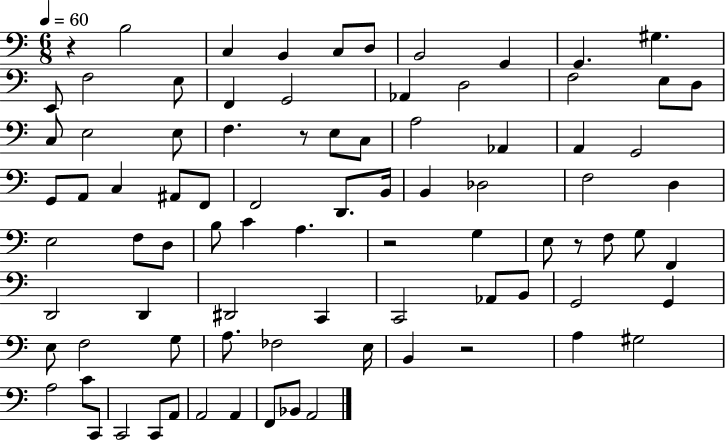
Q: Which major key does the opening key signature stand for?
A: C major